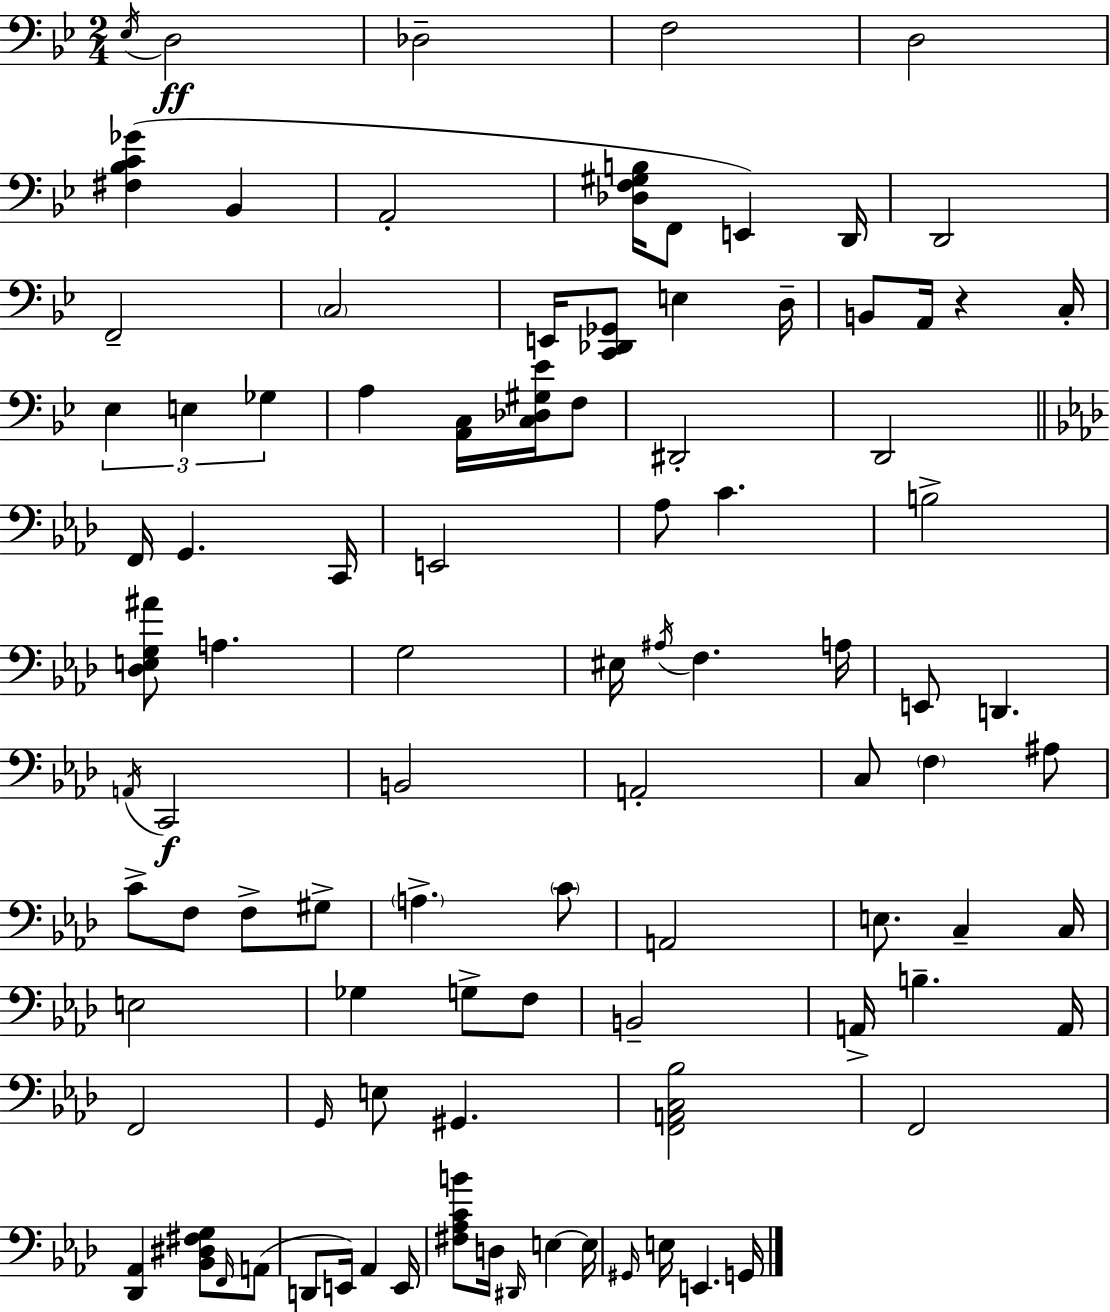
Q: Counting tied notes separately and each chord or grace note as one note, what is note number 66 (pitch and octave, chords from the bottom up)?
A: Gb3